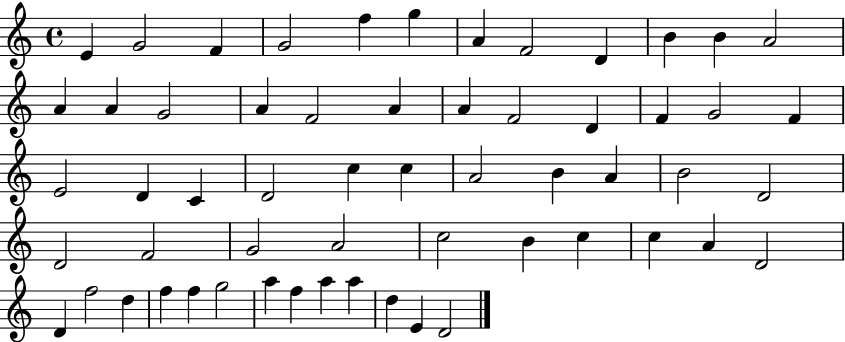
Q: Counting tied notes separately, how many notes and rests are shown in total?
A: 58